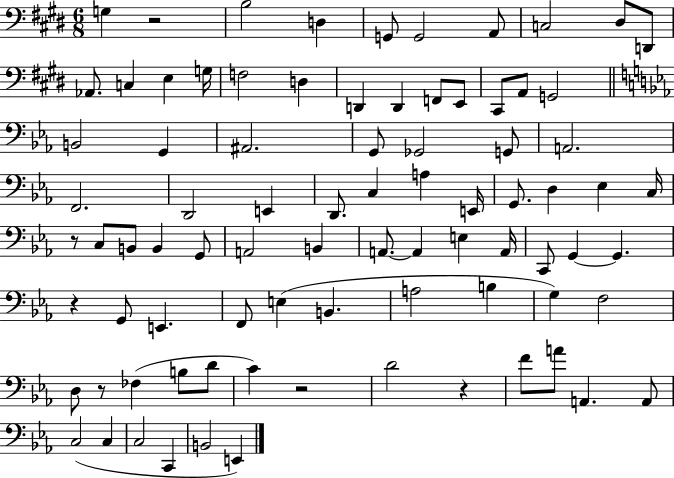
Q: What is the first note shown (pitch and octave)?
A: G3